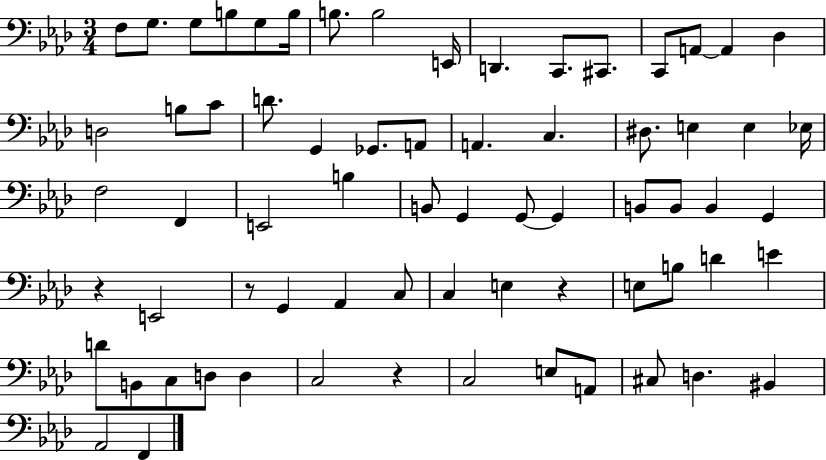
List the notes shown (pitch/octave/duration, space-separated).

F3/e G3/e. G3/e B3/e G3/e B3/s B3/e. B3/h E2/s D2/q. C2/e. C#2/e. C2/e A2/e A2/q Db3/q D3/h B3/e C4/e D4/e. G2/q Gb2/e. A2/e A2/q. C3/q. D#3/e. E3/q E3/q Eb3/s F3/h F2/q E2/h B3/q B2/e G2/q G2/e G2/q B2/e B2/e B2/q G2/q R/q E2/h R/e G2/q Ab2/q C3/e C3/q E3/q R/q E3/e B3/e D4/q E4/q D4/e B2/e C3/e D3/e D3/q C3/h R/q C3/h E3/e A2/e C#3/e D3/q. B#2/q Ab2/h F2/q